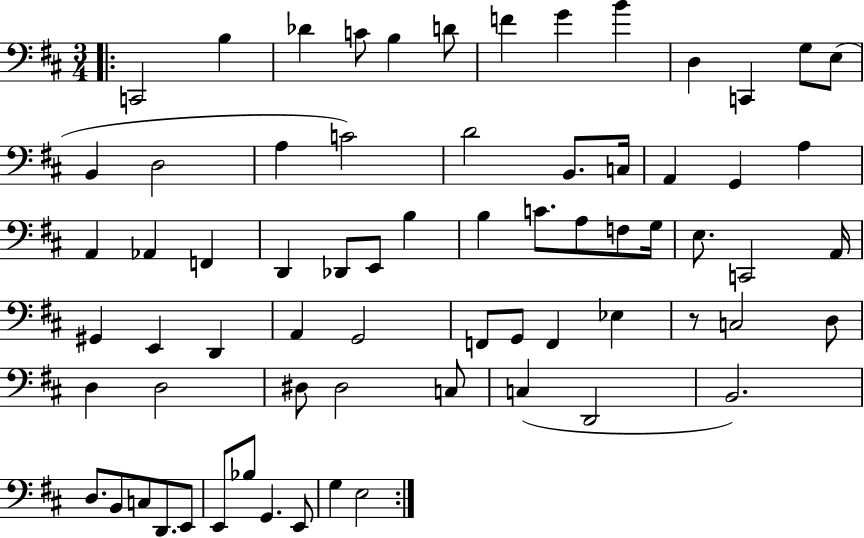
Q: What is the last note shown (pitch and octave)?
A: E3